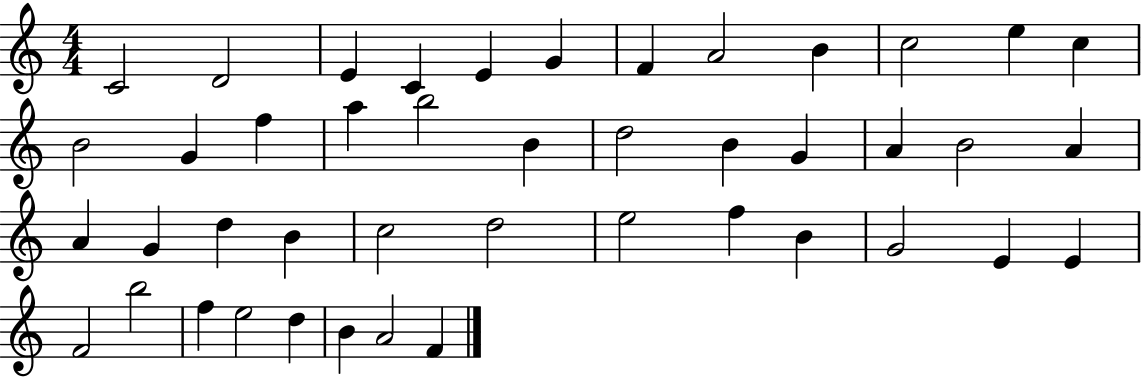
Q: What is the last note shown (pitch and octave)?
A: F4